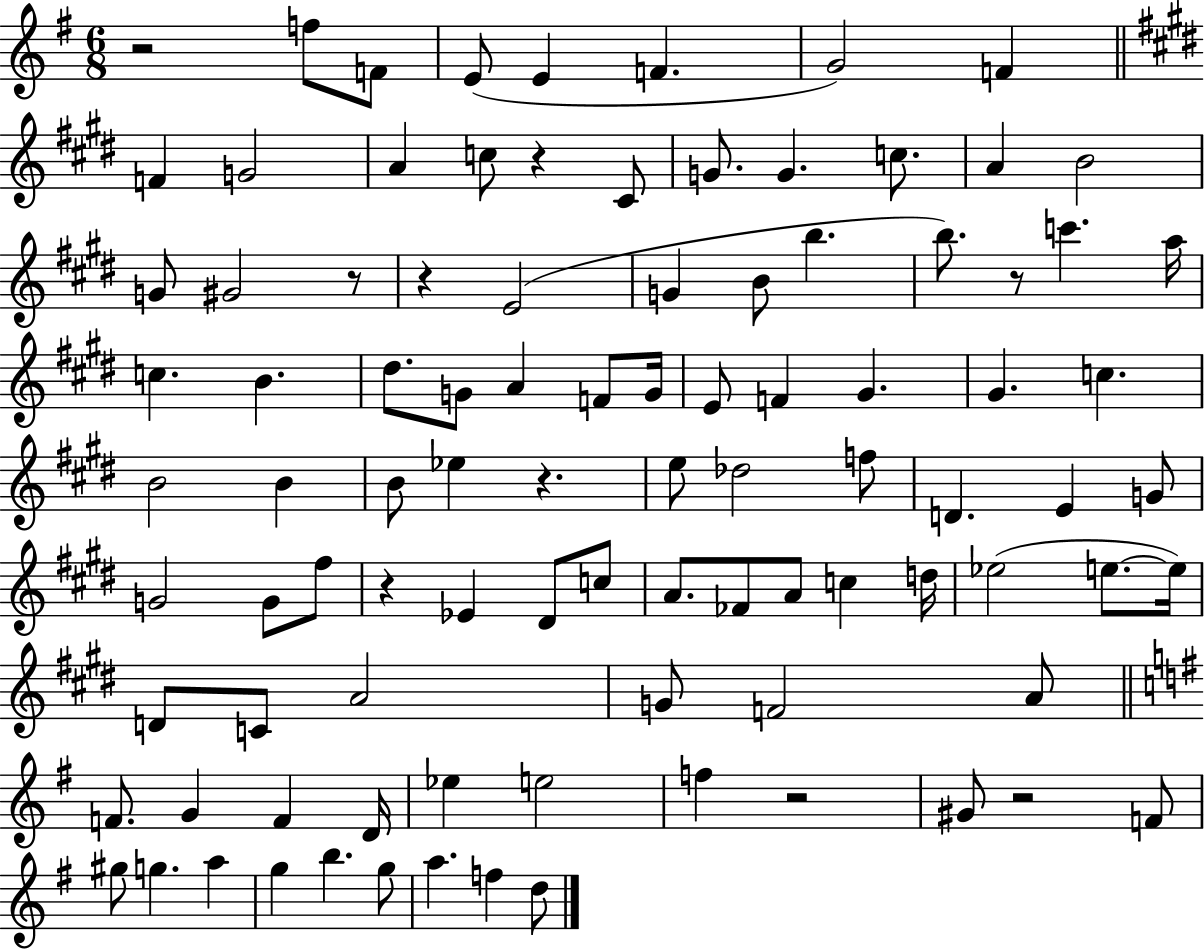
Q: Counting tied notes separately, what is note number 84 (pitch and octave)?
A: A5